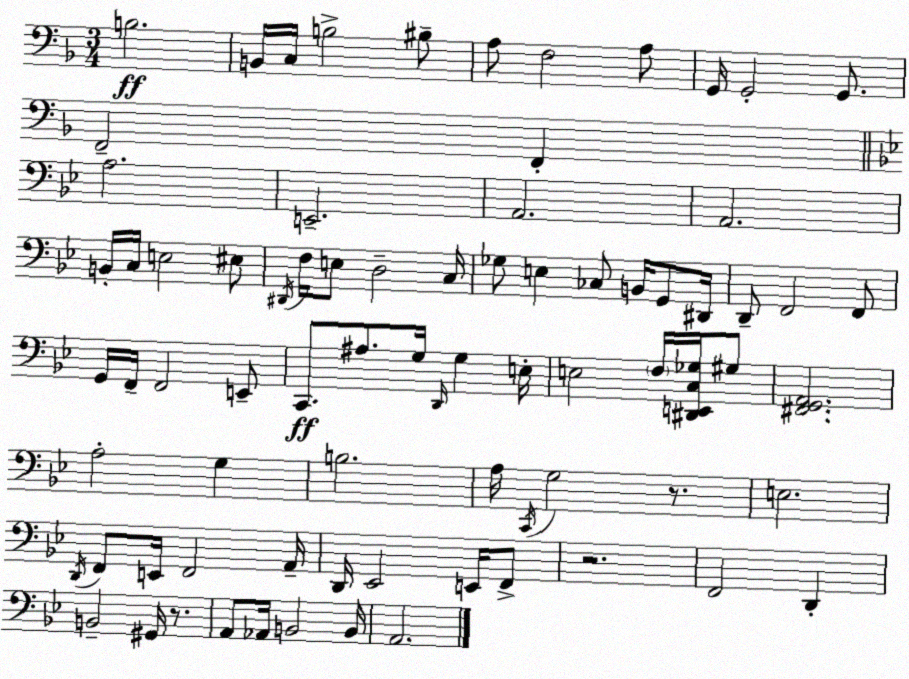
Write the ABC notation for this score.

X:1
T:
M:3/4
L:1/8
K:F clef=bass
!ff!=B,6 | =B,,/2 C,/2 !accent!=B,4 !tenuto!^B, | A, F,4 A, | G,,/2 .G,,4 G,,3/2 |
!tenuto!F,,4 .F,,2 ||
K:Bb clef=bass
A,6 | !tenuto!=E,,6 | A,,6 | A,,6 |
.=B,,/2 C,/2 =E,4 ^E, | {/^D,,/2} F,/2 =E, !tenuto!=D,4 C,/2 | _G, =E,2 _C, =B,,/2 =G,, ^D,,/2 | !tenuto!D,, F,,4 F,, |
G,,/2 !tenuto!F,,/2 F,,4 !tenuto!=E,, | !ff!C,,3/2 ^A,3/2 G,/2 {D,,/2} G,2 .=E,/2 | =E,4 F,/2 [^D,,=E,,C,_G,]/2 ^G, | [^F,,G,,A,,]6 |
.A,4 G,2 | =B,6 | A,/2 {/C,,/2} G,4 z3/2 | =E,6 |
{/D,,/2} F,, =E,,/2 F,,4 !tenuto!A,,/2 | D,,/2 E,,4 =E,,/2 !accent!F,, | z6 | F,,4 .D,,2 |
!tenuto!=B,,4 ^G,,/2 z3/2 | A,, _A,,/2 =B,,4 =B,,/2 | A,,6 |]